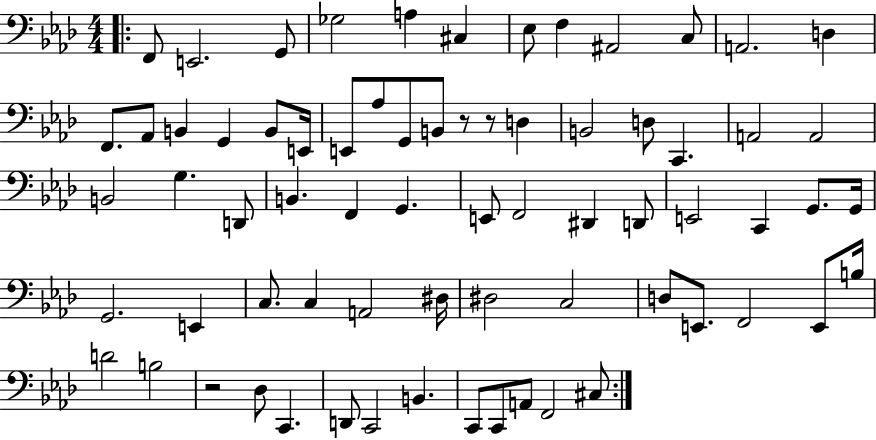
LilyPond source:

{
  \clef bass
  \numericTimeSignature
  \time 4/4
  \key aes \major
  \repeat volta 2 { \bar ".|:" f,8 e,2. g,8 | ges2 a4 cis4 | ees8 f4 ais,2 c8 | a,2. d4 | \break f,8. aes,8 b,4 g,4 b,8 e,16 | e,8 aes8 g,8 b,8 r8 r8 d4 | b,2 d8 c,4. | a,2 a,2 | \break b,2 g4. d,8 | b,4. f,4 g,4. | e,8 f,2 dis,4 d,8 | e,2 c,4 g,8. g,16 | \break g,2. e,4 | c8. c4 a,2 dis16 | dis2 c2 | d8 e,8. f,2 e,8 b16 | \break d'2 b2 | r2 des8 c,4. | d,8 c,2 b,4. | c,8 c,8 a,8 f,2 cis8 | \break }
}